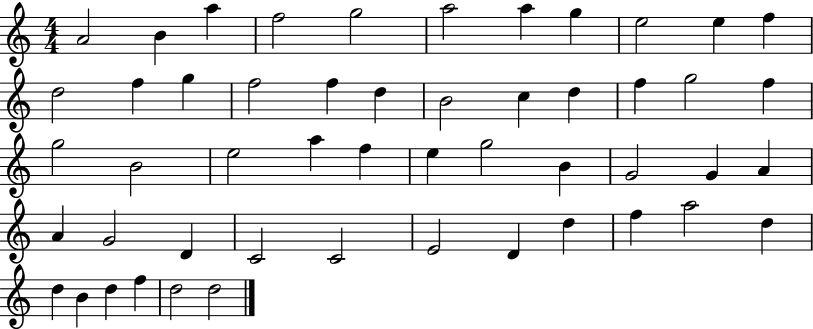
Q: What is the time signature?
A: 4/4